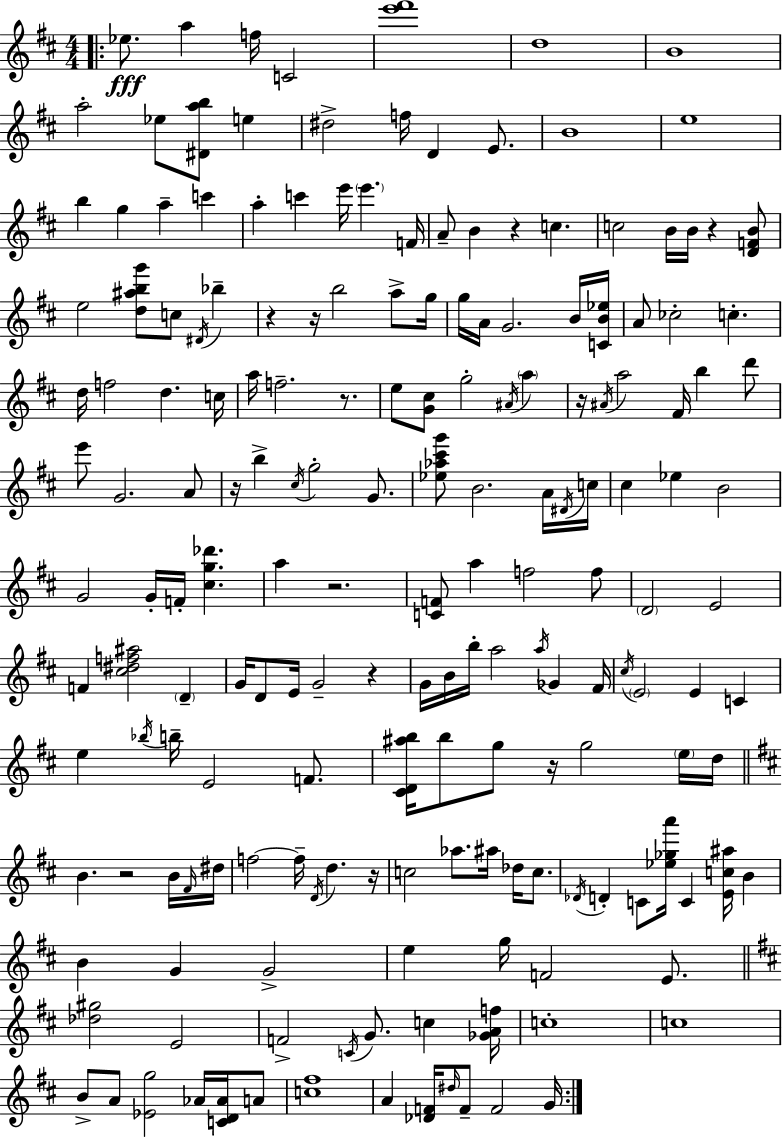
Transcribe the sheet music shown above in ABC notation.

X:1
T:
M:4/4
L:1/8
K:D
|: !fff!_e3/2 a2 =f/2 =C4 | [e'f']8 | d8 | B8 |
.a4 _e [^Dab] =e2 | !accent!^d4 =f/2 =D2 E3/2 | B8 | e8 |
b2 g2 !tenuto!a2 =c'2 | .a2 =c'2 e'/2 e'3 =F/2 | !tenuto!A B2 z2 =c3 | =c4 B/2 B/2 z2 [D=FB] |
e4 [d^abg'] =c {/^D/2} !tenuto!_b2 | z2 z/2 b4 !accent!a g/2 | g/2 A/2 G6 B/2 [=CB_e]/2 | A ._c4 .=c3 |
d/2 =f4 d3 =c/2 | a/2 !tenuto!=f6 z3/2 | e [Gc] .g4 {/^A/2} =a2 | z/2 {/^A/2} =a4 F/2 b2 d' |
e' G6 A | z/2 !accent!b2 {/c/2} .g4 G3/2 | [_e_ac'g'] B6 =A/2 {/^D/2} =c/2 | c2 _e2 B4 |
G4 .G/2 .=F/2 [cg_d']3 | a2 z6 | [=C=F] a2 =f4 =f | D4 E4 |
=F2 [c^d=f^a]4 !tenuto!=D2 | G/2 D E/2 !tenuto!G4 z2 | G/2 B/2 .b/2 a4 {/a/2} _G2 F/2 | {/c/2} E4 E2 =C2 |
e2 {/_b/2} !tenuto!=b/2 E4 =F3/2 | [CD^ab]/2 b g z/2 g4 e/2 d/2 ||
K:D
B3 z4 B/2 {F/2} ^d/2 | =f4- !tenuto!=f/2 {/D/2} d3 z/2 | =c4 _a3/2 ^a/2 _d/2 =c3/2 | {/_D/2} .=D2 =C [_e_ga']/2 =C2 [=E=c^a]/2 B2 |
B2 G2 !accent!G4 | e2 g/2 =F4 E3/2 ||
K:D
[_d^g]4 E4 | !accent!=F4 {/=C/2} G3/2 =c2 [_GA=f]/2 | .=c8 | =c8 |
!accent!B A [_Eg]4 _A/2 [=CD_A]/2 =A | [=cf]8 | A2 [_D=F]/2 {^d/2} !tenuto!=F =F4 G/2 :|